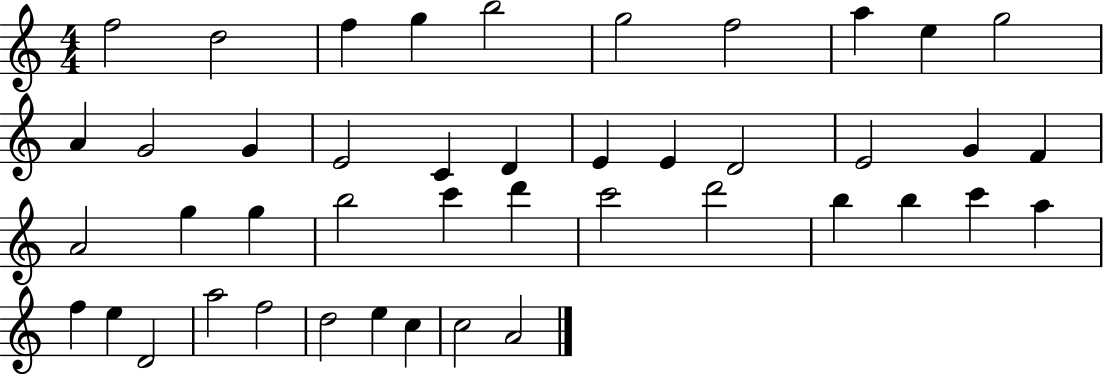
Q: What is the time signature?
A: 4/4